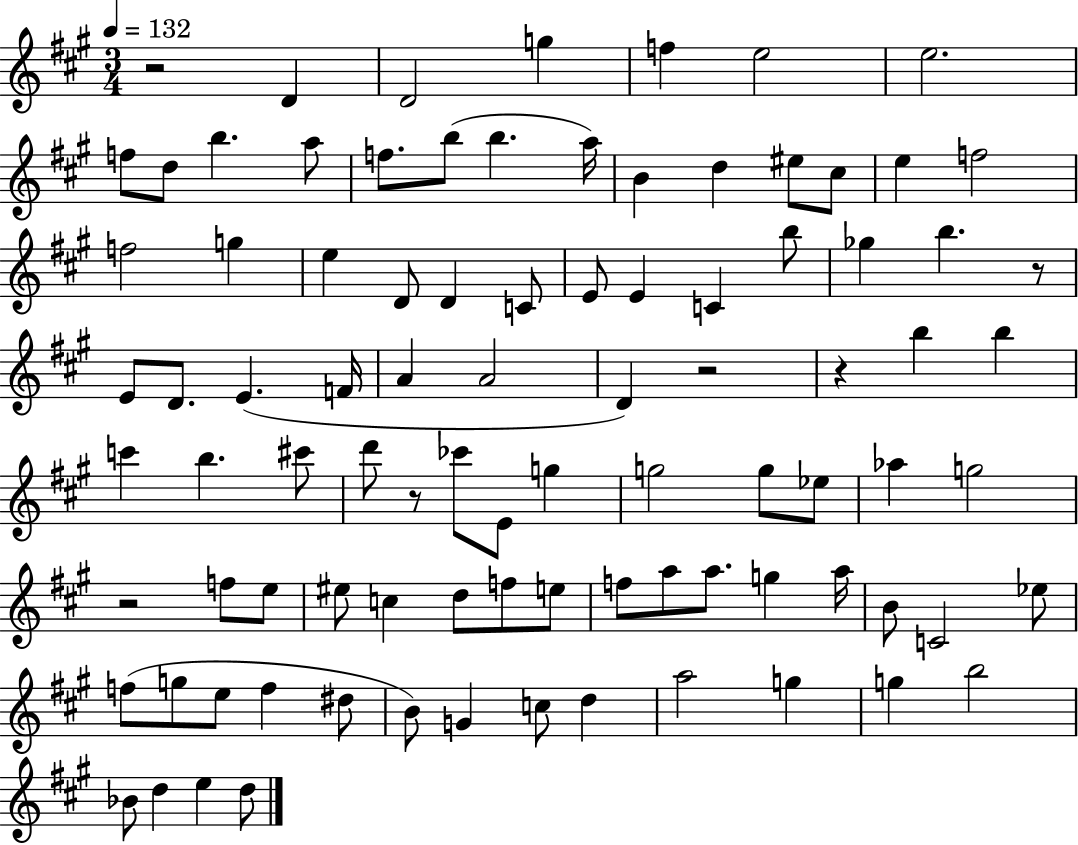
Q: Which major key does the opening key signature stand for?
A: A major